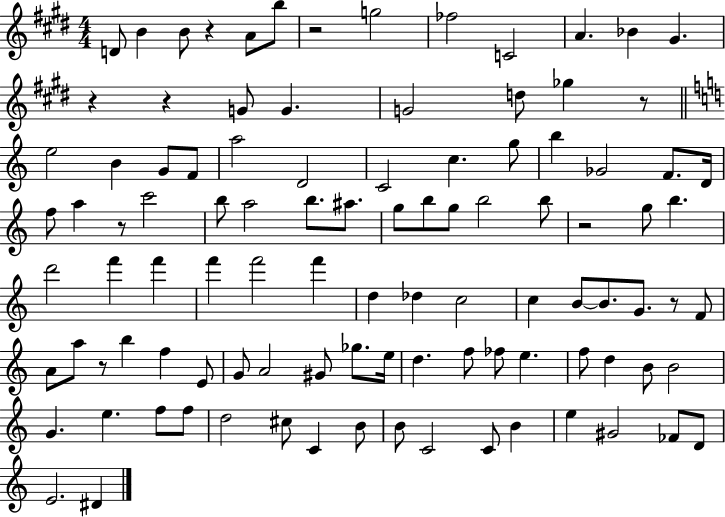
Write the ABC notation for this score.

X:1
T:
M:4/4
L:1/8
K:E
=D B2 B z2 A b | z4 =g4 | _f4 =C4 | A3 _B2 G3 |
z2 z2 =G =G3 | =G4 =d _g2 z ||
K:C
e4 B2 G F | a4 D4 | C4 c3 g | b2 _G4 F3/2 D/2 |
f a2 z c'4 | b a4 b3/2 ^a3/2 | g b g b4 b | z4 g b3 |
d'4 f'2 f'2 | f'2 f'4 f'2 | d2 _d2 c4 | c2 B- B3/2 G3/2 z F |
A a z b2 f2 E | G A4 ^G _g3/2 e/2 | d3 f _f e3 | f d2 B B4 |
G3 e3 f f | d4 ^c =C2 B | B C4 C B2 | e2 ^G4 _F D |
E6 ^D2 |]